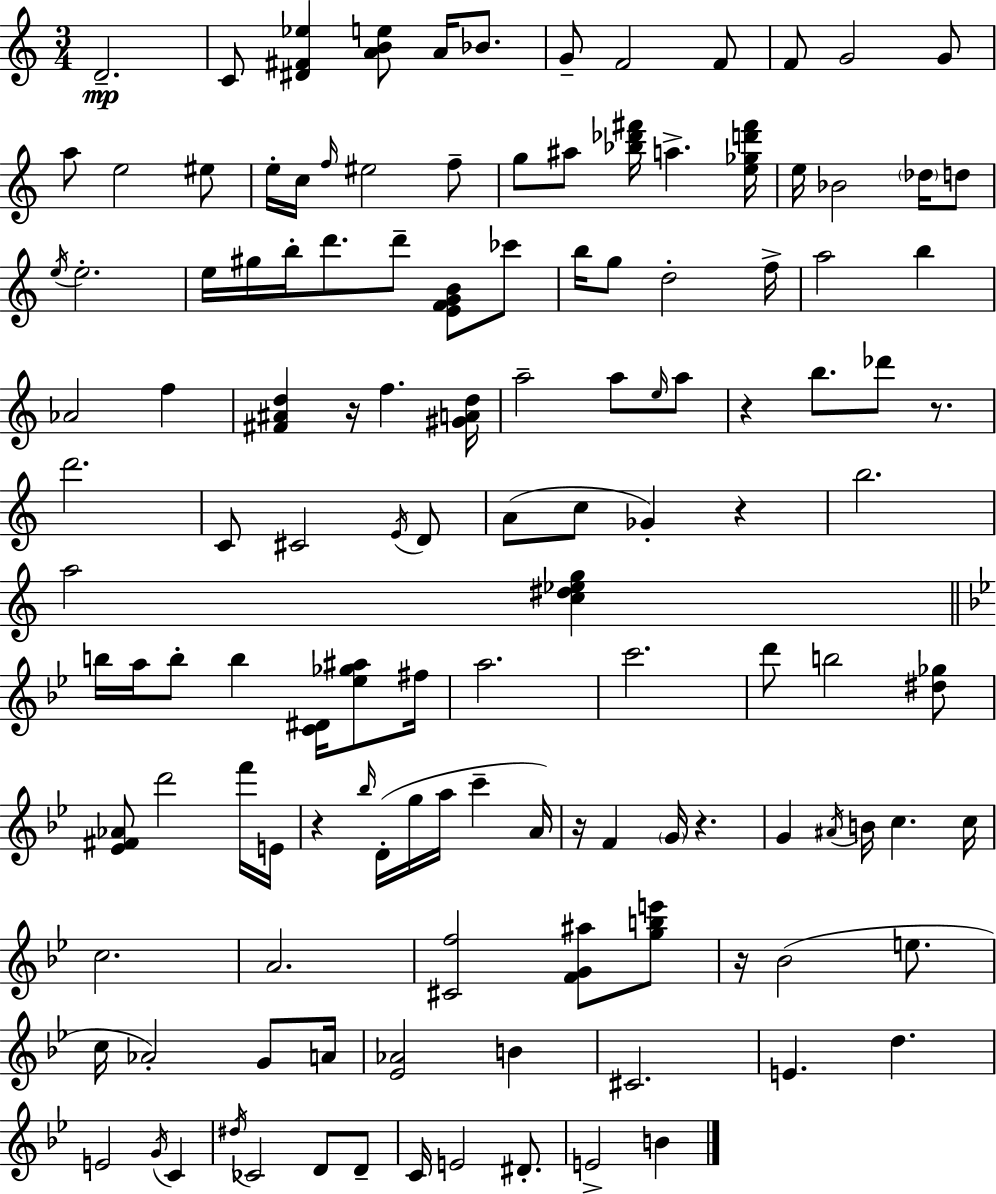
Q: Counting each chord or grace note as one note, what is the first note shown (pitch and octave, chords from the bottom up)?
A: D4